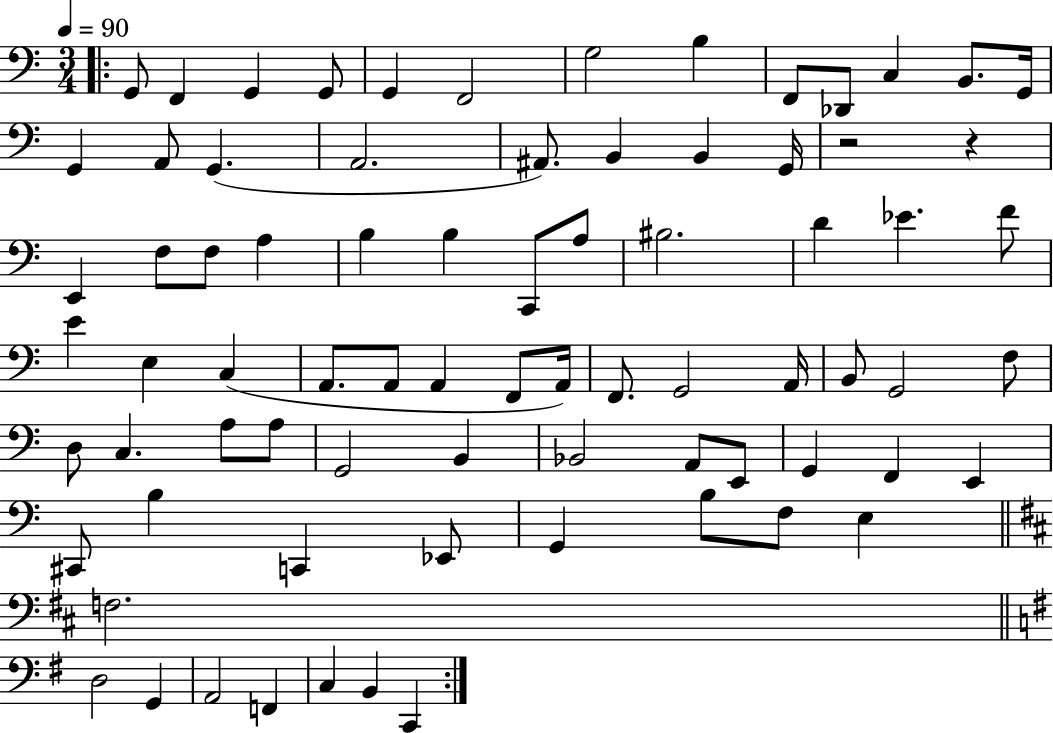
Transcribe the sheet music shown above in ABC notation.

X:1
T:
M:3/4
L:1/8
Q:1/4=90
K:C clef=bass
|: G,, F,,2 G,,2 G,, | G,,2 F,,4 | G,4 B,2 | F,, _D,, C,2 B,,3/2 G,,/2 |
G,,2 A,, (G,,3 | A,,6 | ^A,,3/2) B,,2 B,,2 G,,/2 | z4 z2 |
E,,2 F, F, A,2 | B,2 B,2 C,, A, | ^B,6 | D2 _E3 F |
E2 E,2 (C,2 | A,,3/2 A,, A,,2 F,, A,,/2) | F,,3/2 G,,4 A,,/2 | B,, G,,4 F, |
D, C,3 A, A, | G,,4 B,,2 | _B,,4 A,, E,, | G,,2 F,,2 E,,2 |
^C,, B,2 =C,,2 _E,, | G,,2 B, F, E,2 ||
K:Bm clef=bass
=F,6 ||
K:G clef=bass
D,4 G,,2 | A,,4 =F,,2 | C,2 B,,2 C,,2 :|